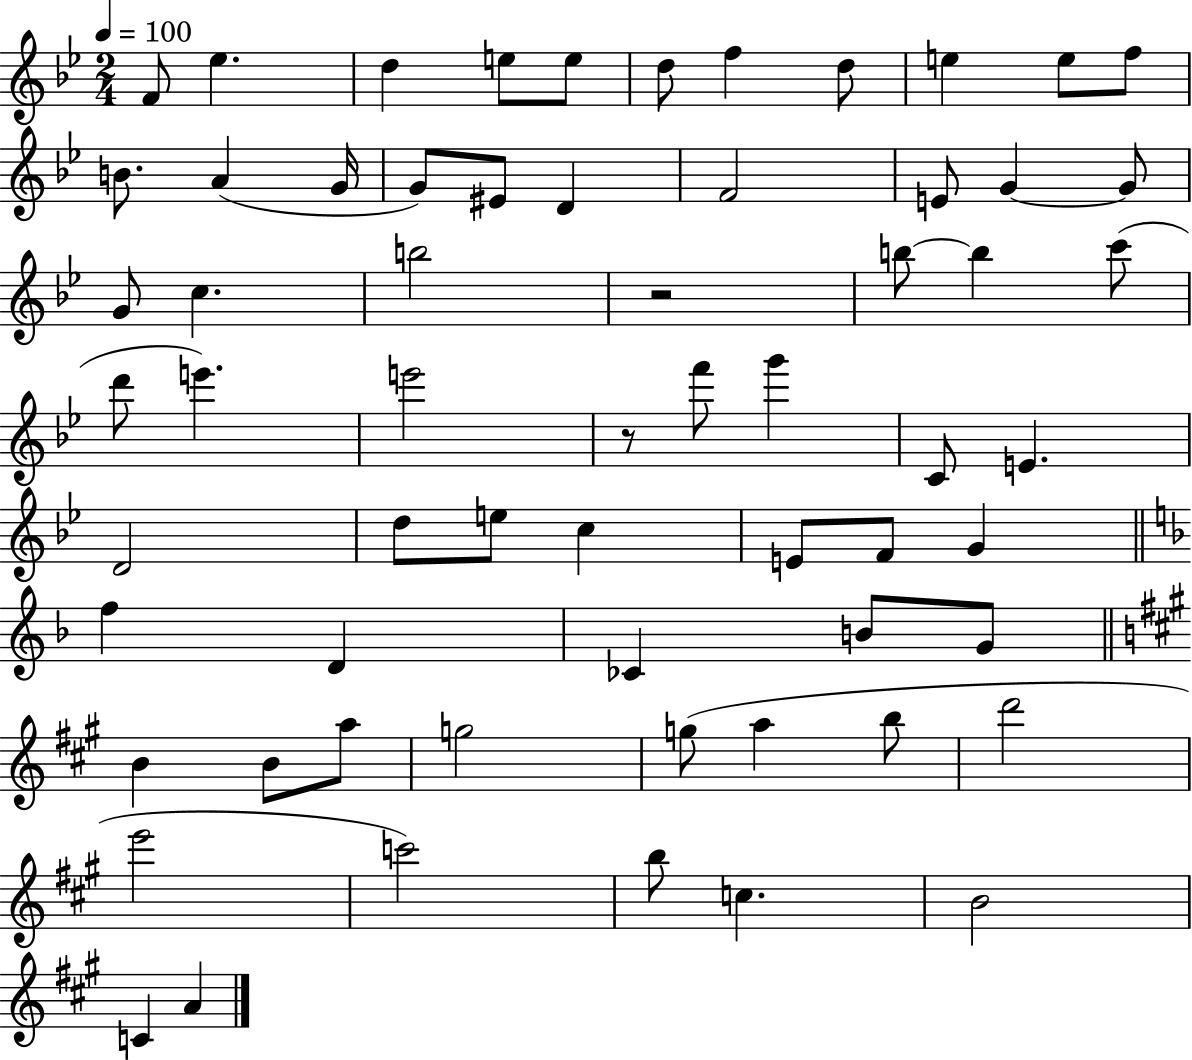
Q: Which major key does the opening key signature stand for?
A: Bb major